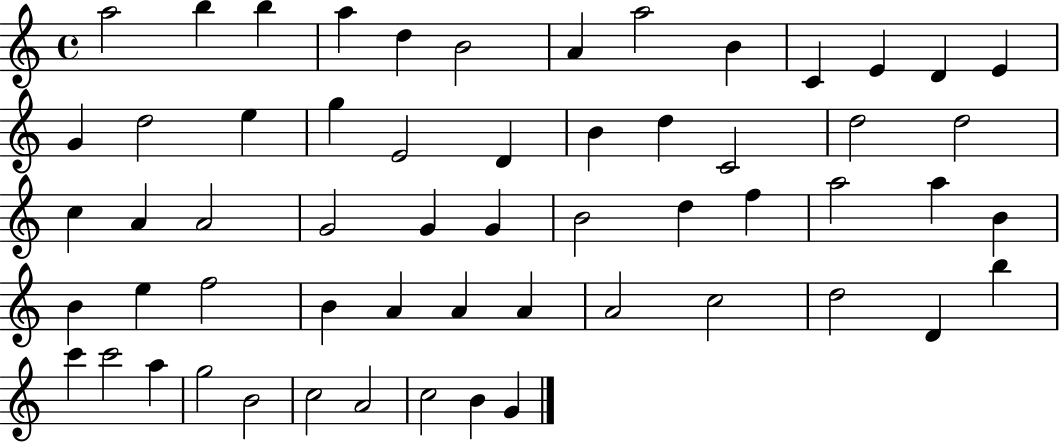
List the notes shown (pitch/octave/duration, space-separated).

A5/h B5/q B5/q A5/q D5/q B4/h A4/q A5/h B4/q C4/q E4/q D4/q E4/q G4/q D5/h E5/q G5/q E4/h D4/q B4/q D5/q C4/h D5/h D5/h C5/q A4/q A4/h G4/h G4/q G4/q B4/h D5/q F5/q A5/h A5/q B4/q B4/q E5/q F5/h B4/q A4/q A4/q A4/q A4/h C5/h D5/h D4/q B5/q C6/q C6/h A5/q G5/h B4/h C5/h A4/h C5/h B4/q G4/q